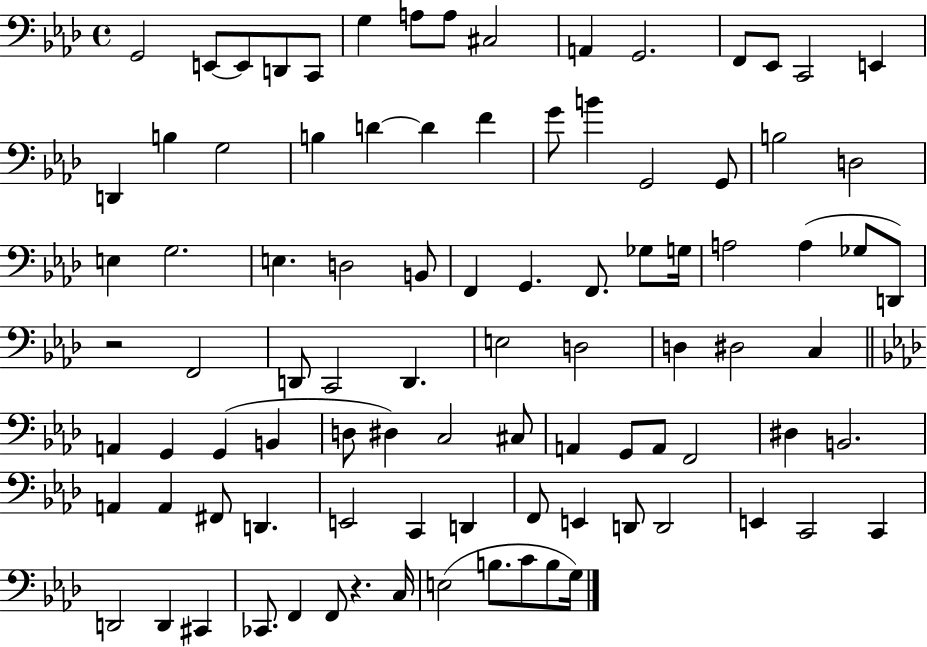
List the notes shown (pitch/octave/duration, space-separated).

G2/h E2/e E2/e D2/e C2/e G3/q A3/e A3/e C#3/h A2/q G2/h. F2/e Eb2/e C2/h E2/q D2/q B3/q G3/h B3/q D4/q D4/q F4/q G4/e B4/q G2/h G2/e B3/h D3/h E3/q G3/h. E3/q. D3/h B2/e F2/q G2/q. F2/e. Gb3/e G3/s A3/h A3/q Gb3/e D2/e R/h F2/h D2/e C2/h D2/q. E3/h D3/h D3/q D#3/h C3/q A2/q G2/q G2/q B2/q D3/e D#3/q C3/h C#3/e A2/q G2/e A2/e F2/h D#3/q B2/h. A2/q A2/q F#2/e D2/q. E2/h C2/q D2/q F2/e E2/q D2/e D2/h E2/q C2/h C2/q D2/h D2/q C#2/q Cb2/e. F2/q F2/e R/q. C3/s E3/h B3/e. C4/e B3/e G3/s